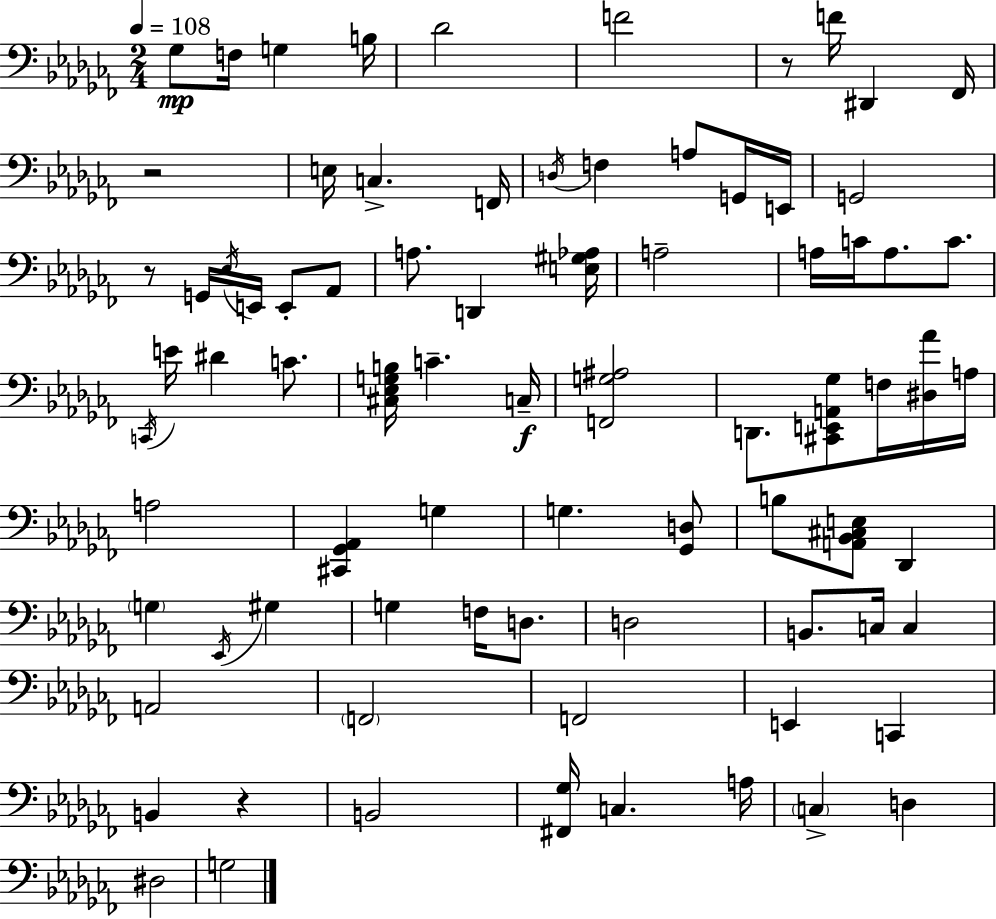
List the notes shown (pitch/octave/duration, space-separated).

Gb3/e F3/s G3/q B3/s Db4/h F4/h R/e F4/s D#2/q Fb2/s R/h E3/s C3/q. F2/s {D3/s} F3/q A3/e G2/s E2/s G2/h R/e G2/s {Eb3/s} E2/s E2/e Ab2/e A3/e. D2/q [E3,G#3,Ab3]/s A3/h A3/s C4/s A3/e. C4/e. {C2/s} E4/s D#4/q C4/e. [C#3,Eb3,G3,B3]/s C4/q. C3/s [F2,G3,A#3]/h D2/e. [C#2,E2,A2,Gb3]/e F3/s [D#3,Ab4]/s A3/s A3/h [C#2,Gb2,Ab2]/q G3/q G3/q. [Gb2,D3]/e B3/e [A2,Bb2,C#3,E3]/e Db2/q G3/q {Eb2/s} G#3/q G3/q F3/s D3/e. D3/h B2/e. C3/s C3/q A2/h F2/h F2/h E2/q C2/q B2/q R/q B2/h [F#2,Gb3]/s C3/q. A3/s C3/q D3/q D#3/h G3/h